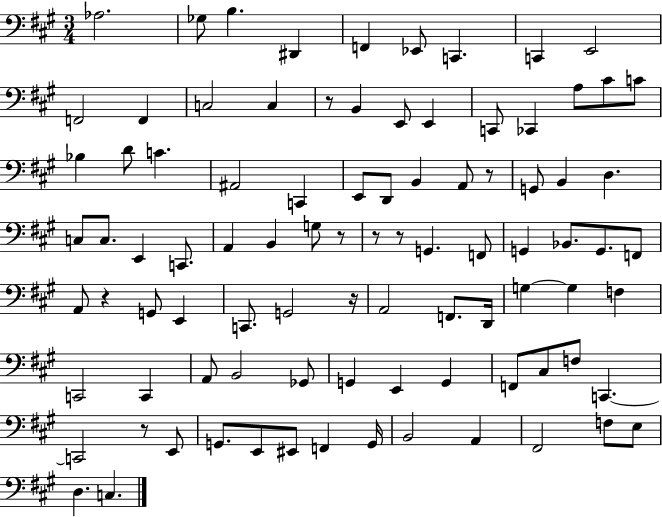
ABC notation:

X:1
T:
M:3/4
L:1/8
K:A clef=bass
_A,6 | _G, B,3 ^D,,2 | =F,,2 _E,, =C,,3 | =C,,2 E,,4 |
=F,,4 =F,,2 | =C,4 =C,2 | z B,,2 E,, E,,2 | =C,, _C,,2 A, ^C =C |
_B,2 D =C3 | ^A,,4 =C,,2 | E,, D,, B,,2 A,, z | =G,, B,,2 D,3 |
=C, =C,3/2 E,,2 =C,,3/2 | A,,2 B,,2 =G, z | z z =G,,3 =F,, | =G,,2 _B,,3/2 =G,,3/2 =F,, |
A,, z2 =G,, E,,2 | =C,,3/2 =G,,4 z/2 | A,,4 =F,,3/2 D,,/2 | =G,2- =G,2 =F,2 |
=C,,4 =C,,2 | A,, B,,4 _G,, | =G,,2 E,,2 =G,,2 | =F,, C, =F, =C,,3- |
=C,,4 z E,, | =G,,3/2 E,, ^E,, =F,,2 =G,,/2 | B,,4 A,,2 | F,,4 =F, E, |
D,3 =C,3 |]